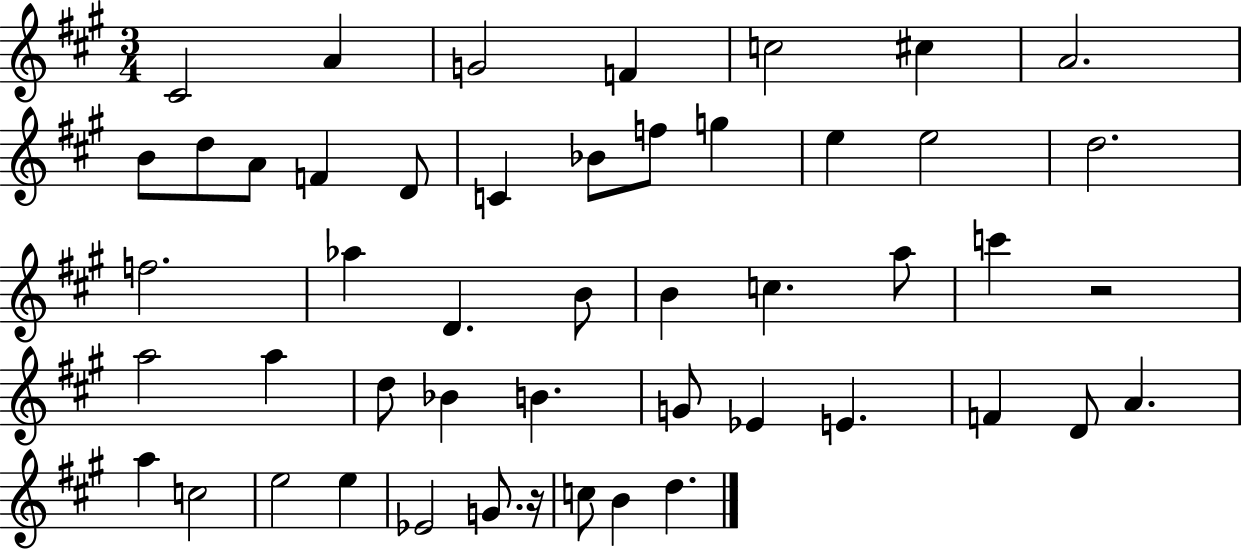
C#4/h A4/q G4/h F4/q C5/h C#5/q A4/h. B4/e D5/e A4/e F4/q D4/e C4/q Bb4/e F5/e G5/q E5/q E5/h D5/h. F5/h. Ab5/q D4/q. B4/e B4/q C5/q. A5/e C6/q R/h A5/h A5/q D5/e Bb4/q B4/q. G4/e Eb4/q E4/q. F4/q D4/e A4/q. A5/q C5/h E5/h E5/q Eb4/h G4/e. R/s C5/e B4/q D5/q.